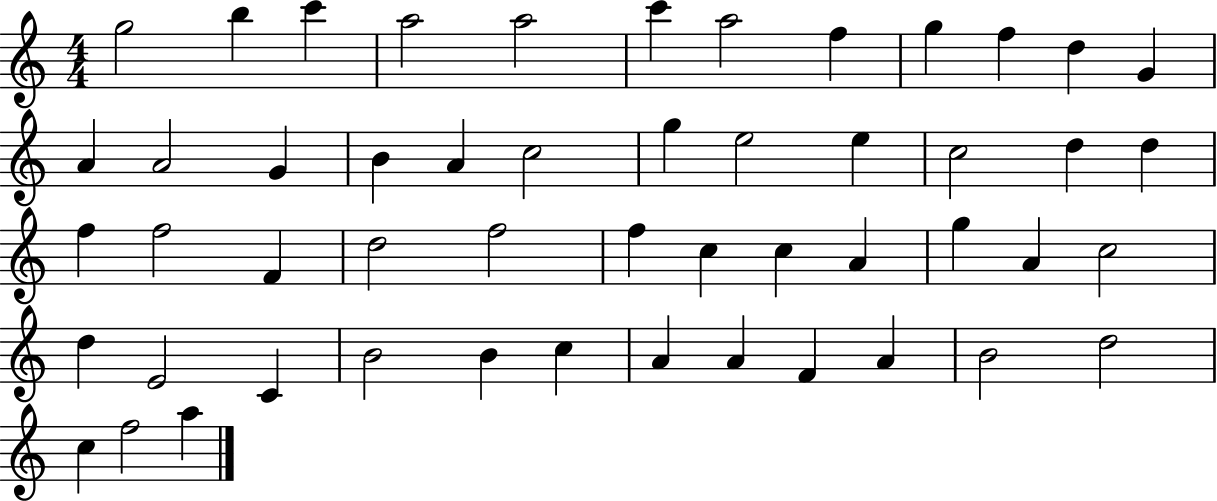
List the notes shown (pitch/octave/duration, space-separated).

G5/h B5/q C6/q A5/h A5/h C6/q A5/h F5/q G5/q F5/q D5/q G4/q A4/q A4/h G4/q B4/q A4/q C5/h G5/q E5/h E5/q C5/h D5/q D5/q F5/q F5/h F4/q D5/h F5/h F5/q C5/q C5/q A4/q G5/q A4/q C5/h D5/q E4/h C4/q B4/h B4/q C5/q A4/q A4/q F4/q A4/q B4/h D5/h C5/q F5/h A5/q